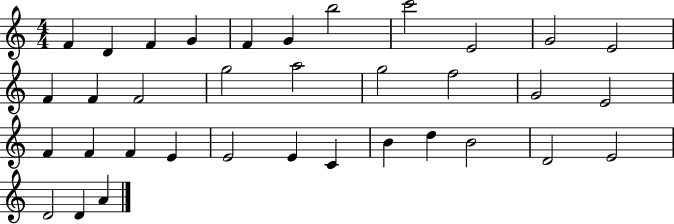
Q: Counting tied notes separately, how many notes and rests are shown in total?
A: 35